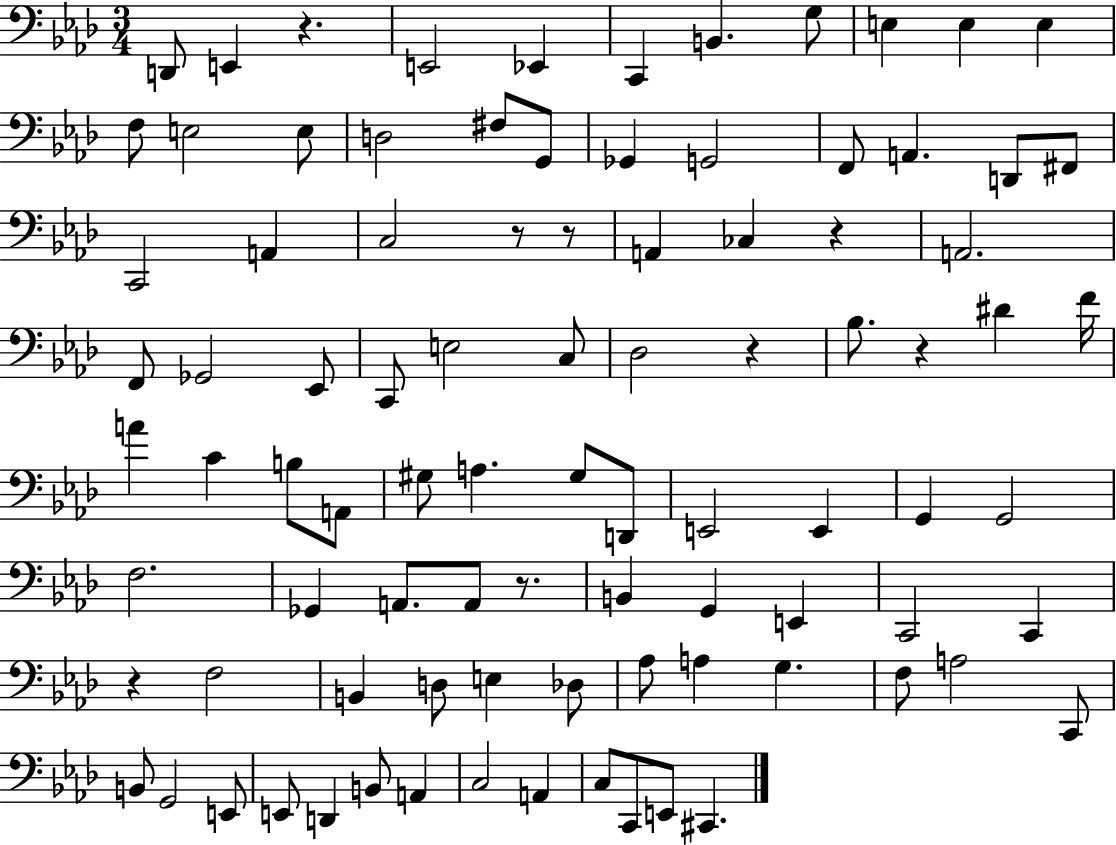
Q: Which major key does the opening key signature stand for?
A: Ab major